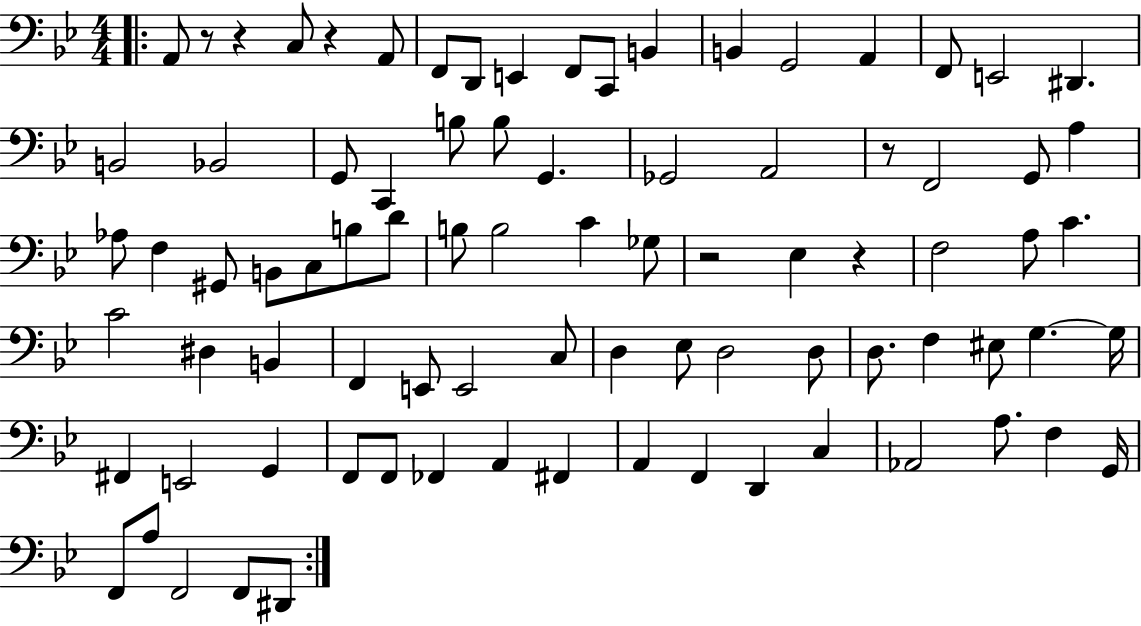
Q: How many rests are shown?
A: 6